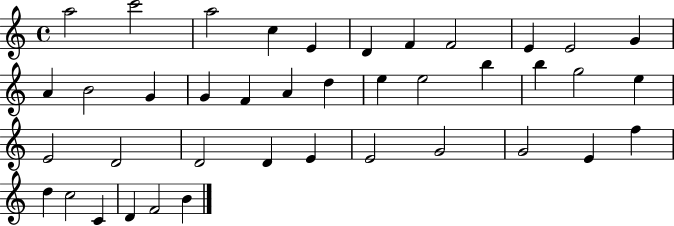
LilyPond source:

{
  \clef treble
  \time 4/4
  \defaultTimeSignature
  \key c \major
  a''2 c'''2 | a''2 c''4 e'4 | d'4 f'4 f'2 | e'4 e'2 g'4 | \break a'4 b'2 g'4 | g'4 f'4 a'4 d''4 | e''4 e''2 b''4 | b''4 g''2 e''4 | \break e'2 d'2 | d'2 d'4 e'4 | e'2 g'2 | g'2 e'4 f''4 | \break d''4 c''2 c'4 | d'4 f'2 b'4 | \bar "|."
}